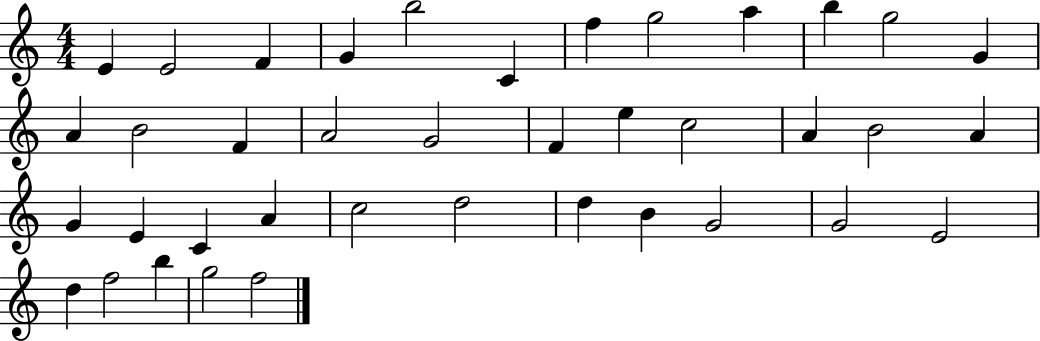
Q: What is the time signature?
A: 4/4